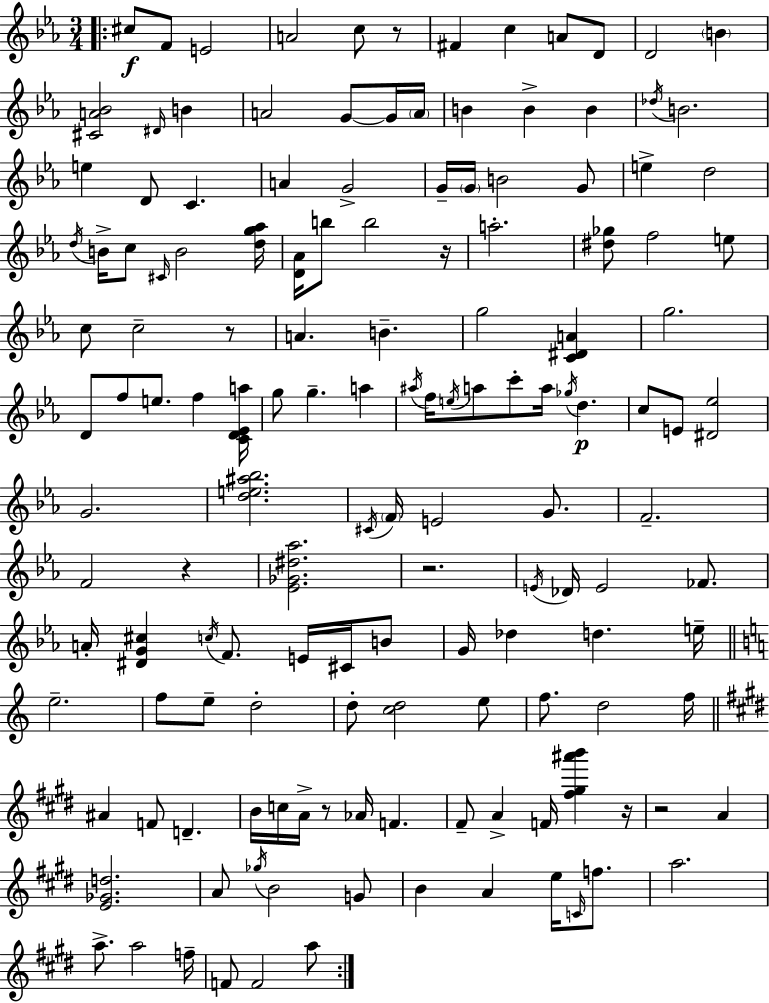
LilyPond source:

{
  \clef treble
  \numericTimeSignature
  \time 3/4
  \key ees \major
  \repeat volta 2 { \bar ".|:" cis''8\f f'8 e'2 | a'2 c''8 r8 | fis'4 c''4 a'8 d'8 | d'2 \parenthesize b'4 | \break <cis' a' bes'>2 \grace { dis'16 } b'4 | a'2 g'8~ g'16 \parenthesize a'16 | b'4 b'4-> b'4 | \acciaccatura { des''16 } b'2. | \break e''4 d'8 c'4. | a'4 g'2-> | g'16-- \parenthesize g'16 b'2 g'8 | e''4-> d''2 | \break \acciaccatura { d''16 } b'16-> c''8 \grace { cis'16 } b'2 <d'' g'' aes''>16 | <d' aes'>16 b''8 b''2 r16 | a''2.-. | <dis'' ges''>8 f''2 e''8 | \break c''8 c''2-- r8 | a'4. b'4.-- | g''2 <c' dis' a'>4 | g''2. | \break d'8 f''8 e''8. f''4 <c' d' ees' a''>16 | g''8 g''4.-- a''4 | \acciaccatura { ais''16 } f''16 \acciaccatura { e''16 } a''8 c'''8-. a''16 \acciaccatura { ges''16 } d''4.\p | c''8 e'8 <dis' ees''>2 | \break g'2. | <d'' e'' ais'' bes''>2. | \acciaccatura { cis'16 } \parenthesize f'16 e'2 g'8. | f'2.-- | \break f'2 r4 | <ees' ges' dis'' aes''>2. | r2. | \acciaccatura { e'16 } des'16 e'2 fes'8. | \break a'16-. <dis' g' cis''>4 \acciaccatura { c''16 } f'8. e'16 cis'16 b'8 | g'16 des''4 d''4. e''16-- | \bar "||" \break \key c \major e''2.-- | f''8 e''8-- d''2-. | d''8-. <c'' d''>2 e''8 | f''8. d''2 f''16 | \break \bar "||" \break \key e \major ais'4 f'8 d'4.-- | b'16 c''16 a'16-> r8 aes'16 f'4. | fis'8-- a'4-> f'16 <fis'' gis'' ais''' b'''>4 r16 | r2 a'4 | \break <e' ges' d''>2. | a'8 \acciaccatura { ges''16 } b'2 g'8 | b'4 a'4 e''16 \grace { c'16 } f''8. | a''2. | \break a''8.-> a''2 f''16-- | f'8 f'2 a''8 | }
}